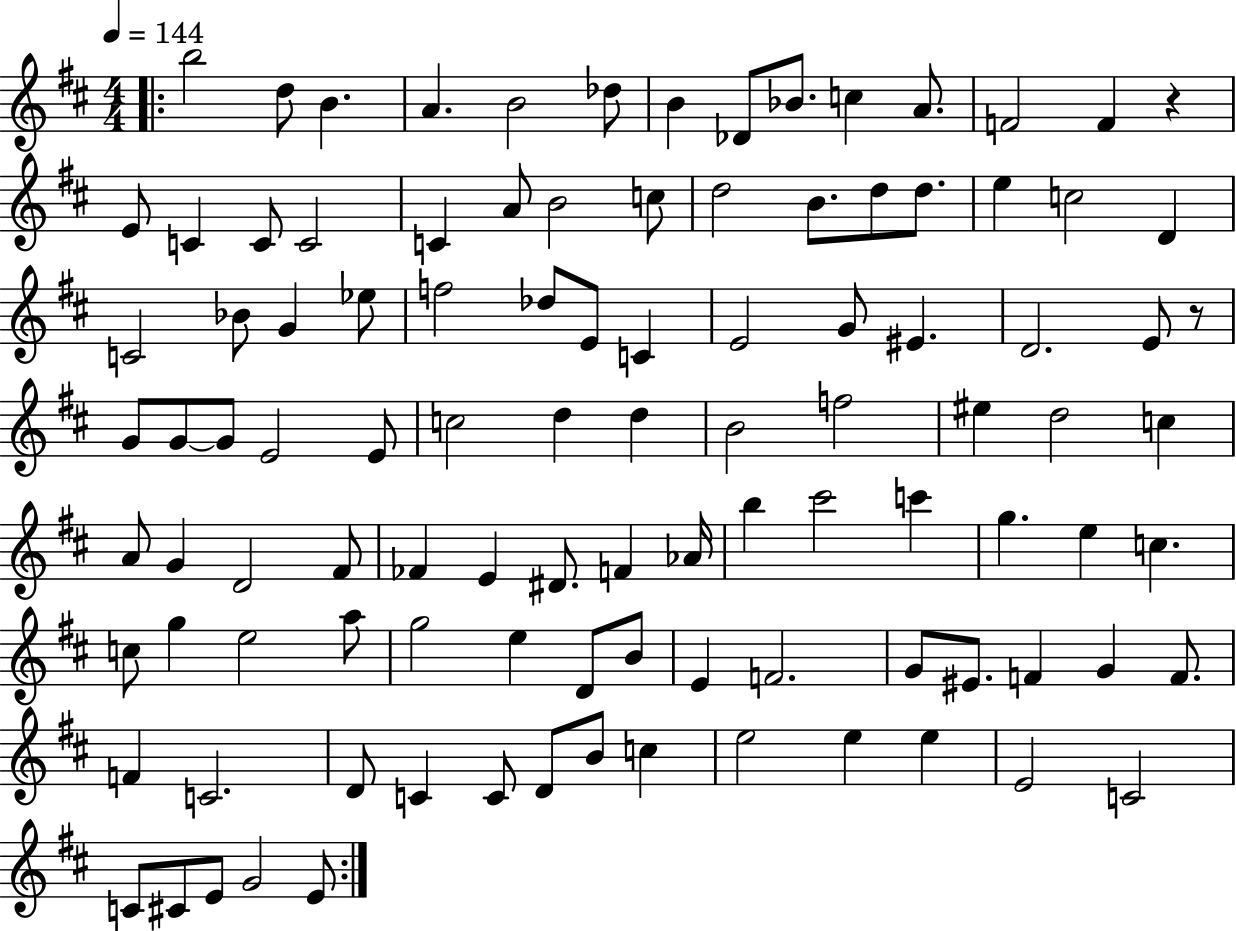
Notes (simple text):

B5/h D5/e B4/q. A4/q. B4/h Db5/e B4/q Db4/e Bb4/e. C5/q A4/e. F4/h F4/q R/q E4/e C4/q C4/e C4/h C4/q A4/e B4/h C5/e D5/h B4/e. D5/e D5/e. E5/q C5/h D4/q C4/h Bb4/e G4/q Eb5/e F5/h Db5/e E4/e C4/q E4/h G4/e E#4/q. D4/h. E4/e R/e G4/e G4/e G4/e E4/h E4/e C5/h D5/q D5/q B4/h F5/h E#5/q D5/h C5/q A4/e G4/q D4/h F#4/e Fb4/q E4/q D#4/e. F4/q Ab4/s B5/q C#6/h C6/q G5/q. E5/q C5/q. C5/e G5/q E5/h A5/e G5/h E5/q D4/e B4/e E4/q F4/h. G4/e E#4/e. F4/q G4/q F4/e. F4/q C4/h. D4/e C4/q C4/e D4/e B4/e C5/q E5/h E5/q E5/q E4/h C4/h C4/e C#4/e E4/e G4/h E4/e